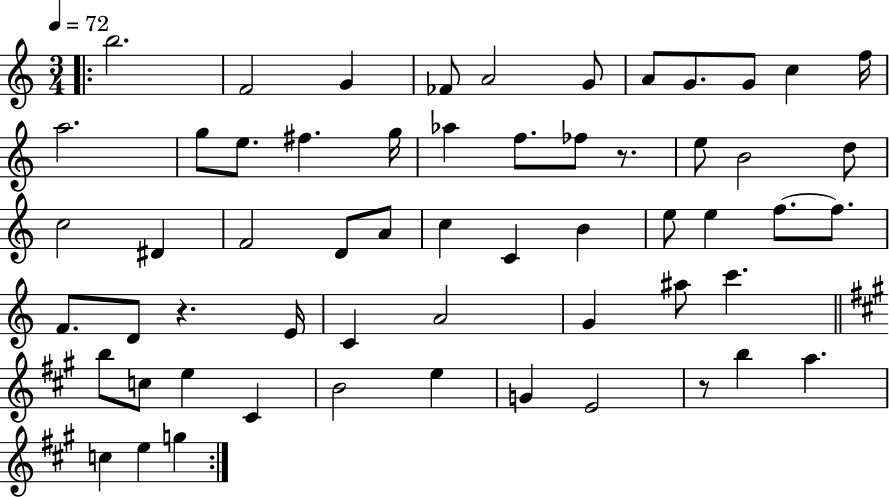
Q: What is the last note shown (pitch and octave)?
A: G5